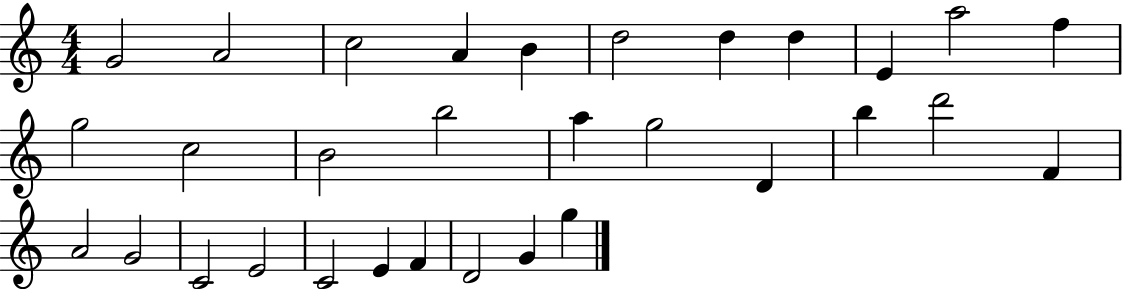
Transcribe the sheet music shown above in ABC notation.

X:1
T:
M:4/4
L:1/8
K:C
G4 A4 | c4 A2 B2 | d4 d2 d2 | E2 a4 f2 |
g4 c4 | B4 b4 | a2 g4 D2 | b2 d'4 F2 |
A4 G4 | C4 E4 | C4 E2 F2 | D4 G2 g2 |]